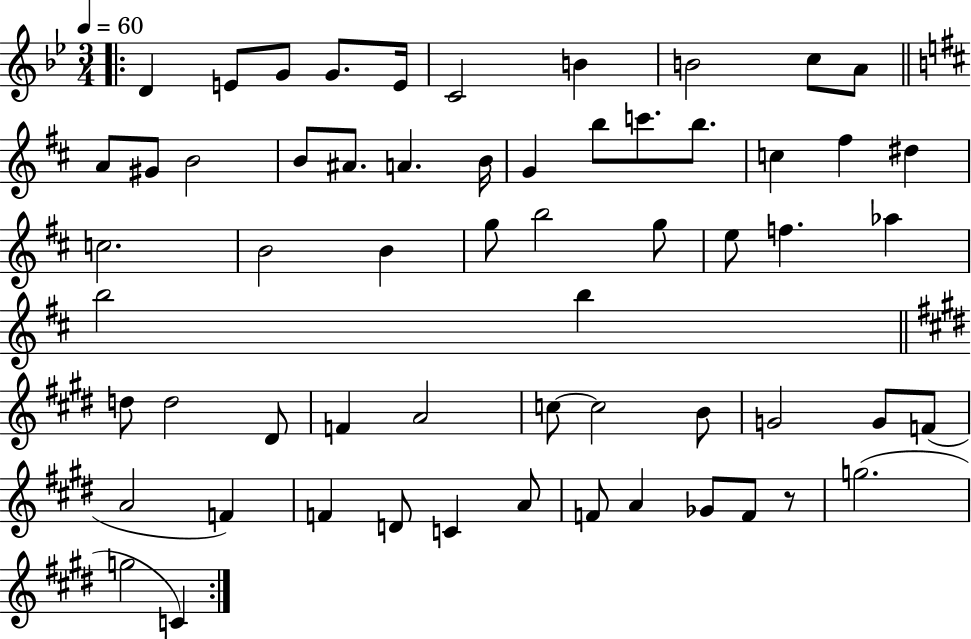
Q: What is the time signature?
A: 3/4